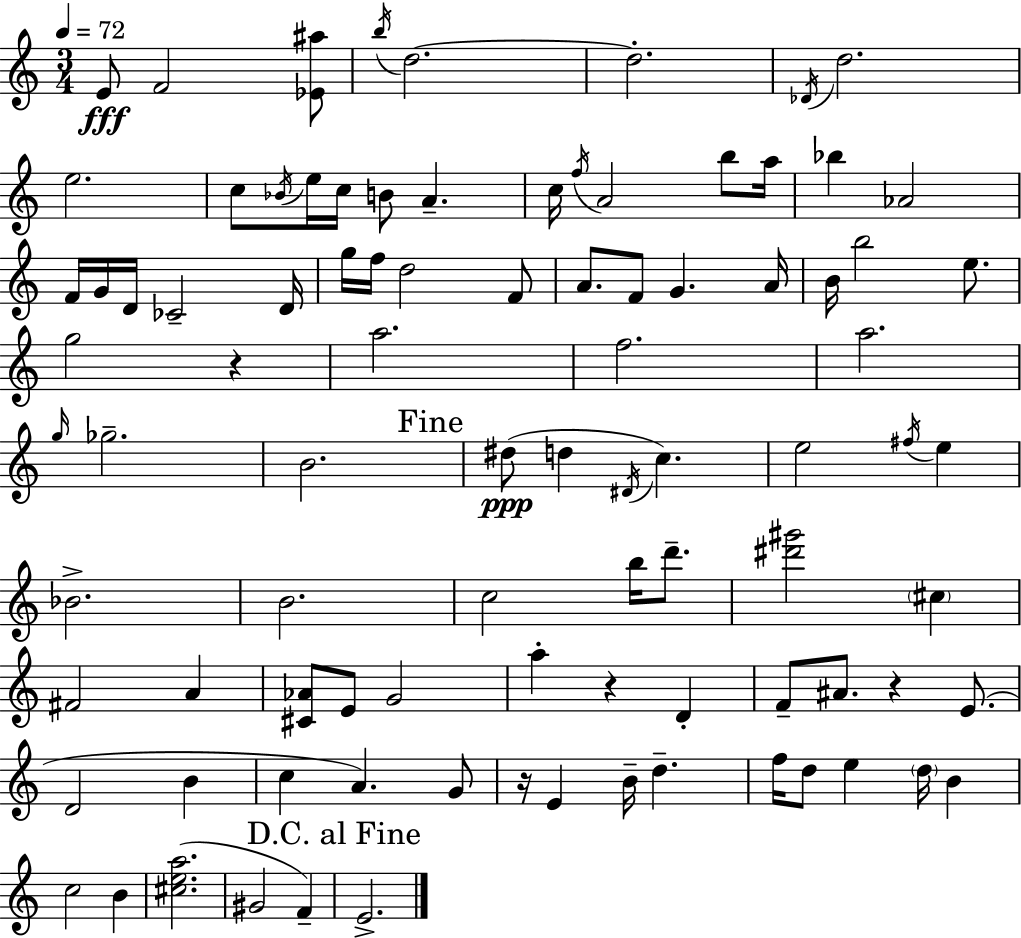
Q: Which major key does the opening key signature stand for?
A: C major